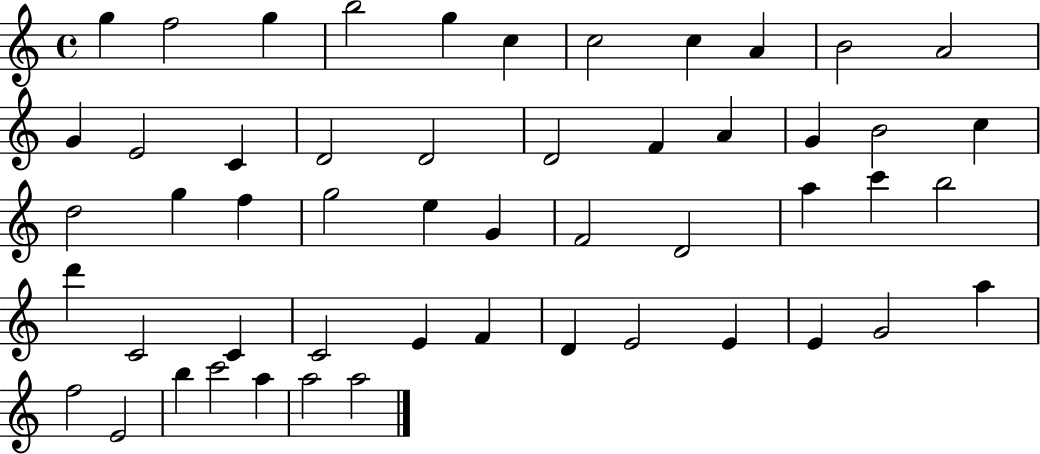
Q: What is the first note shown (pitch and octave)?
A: G5